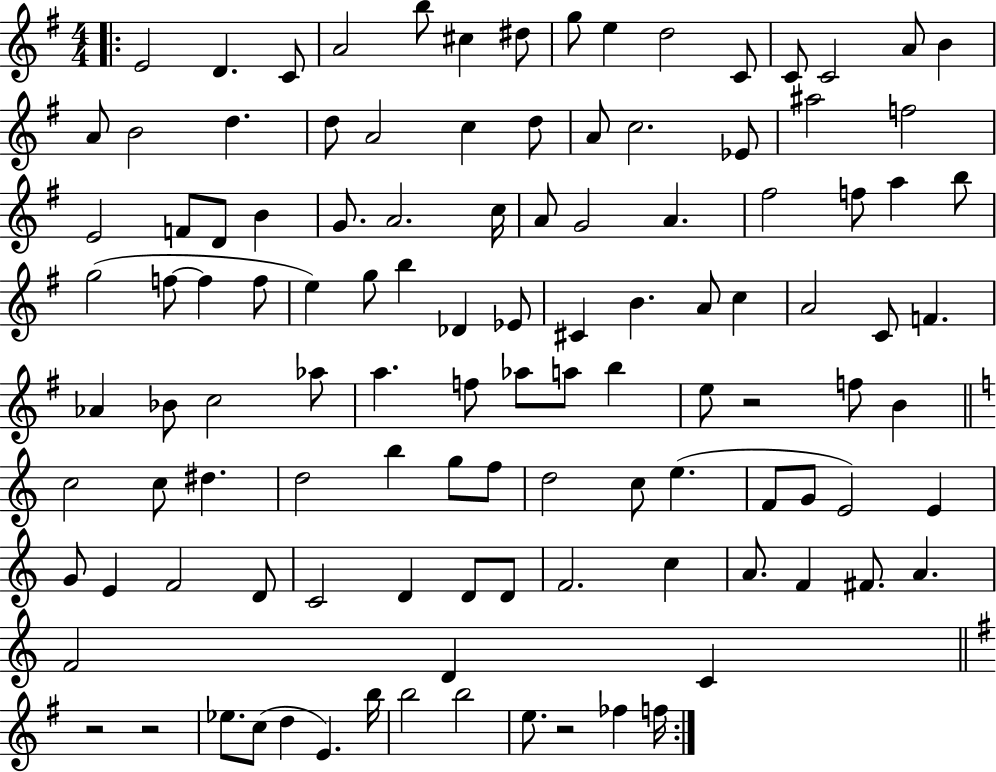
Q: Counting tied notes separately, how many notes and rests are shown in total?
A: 114